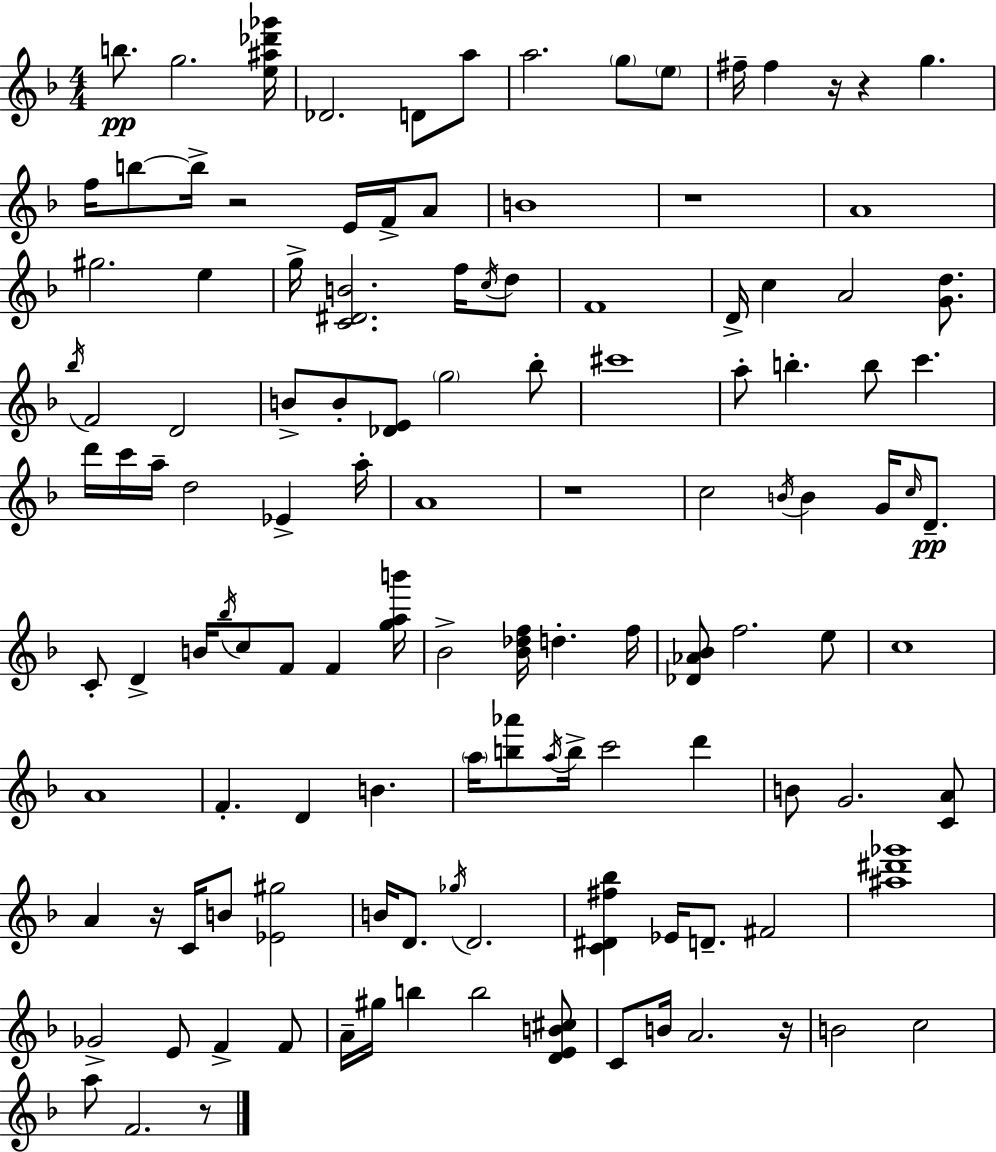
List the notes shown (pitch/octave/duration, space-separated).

B5/e. G5/h. [E5,A#5,Db6,Gb6]/s Db4/h. D4/e A5/e A5/h. G5/e E5/e F#5/s F#5/q R/s R/q G5/q. F5/s B5/e B5/s R/h E4/s F4/s A4/e B4/w R/w A4/w G#5/h. E5/q G5/s [C4,D#4,B4]/h. F5/s {C5/s} D5/e F4/w D4/s C5/q A4/h [G4,D5]/e. {Bb5/s} F4/h D4/h B4/e B4/e [Db4,E4]/e G5/h Bb5/e C#6/w A5/e B5/q. B5/e C6/q. D6/s C6/s A5/s D5/h Eb4/q A5/s A4/w R/w C5/h {B4/s} B4/q G4/s {C5/s} D4/e. C4/e D4/q B4/s {Bb5/s} C5/e F4/e F4/q [G5,A5,B6]/s Bb4/h [Bb4,Db5,F5]/s D5/q. F5/s [Db4,Ab4,Bb4]/e F5/h. E5/e C5/w A4/w F4/q. D4/q B4/q. A5/s [B5,Ab6]/e {A5/s} B5/s C6/h D6/q B4/e G4/h. [C4,A4]/e A4/q R/s C4/s B4/e [Eb4,G#5]/h B4/s D4/e. {Gb5/s} D4/h. [C4,D#4,F#5,Bb5]/q Eb4/s D4/e. F#4/h [A#5,D#6,Gb6]/w Gb4/h E4/e F4/q F4/e A4/s G#5/s B5/q B5/h [D4,E4,B4,C#5]/e C4/e B4/s A4/h. R/s B4/h C5/h A5/e F4/h. R/e